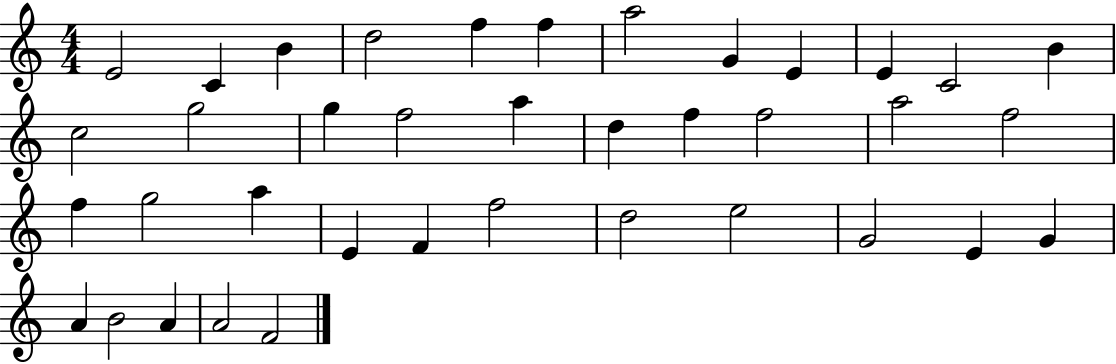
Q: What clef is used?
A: treble